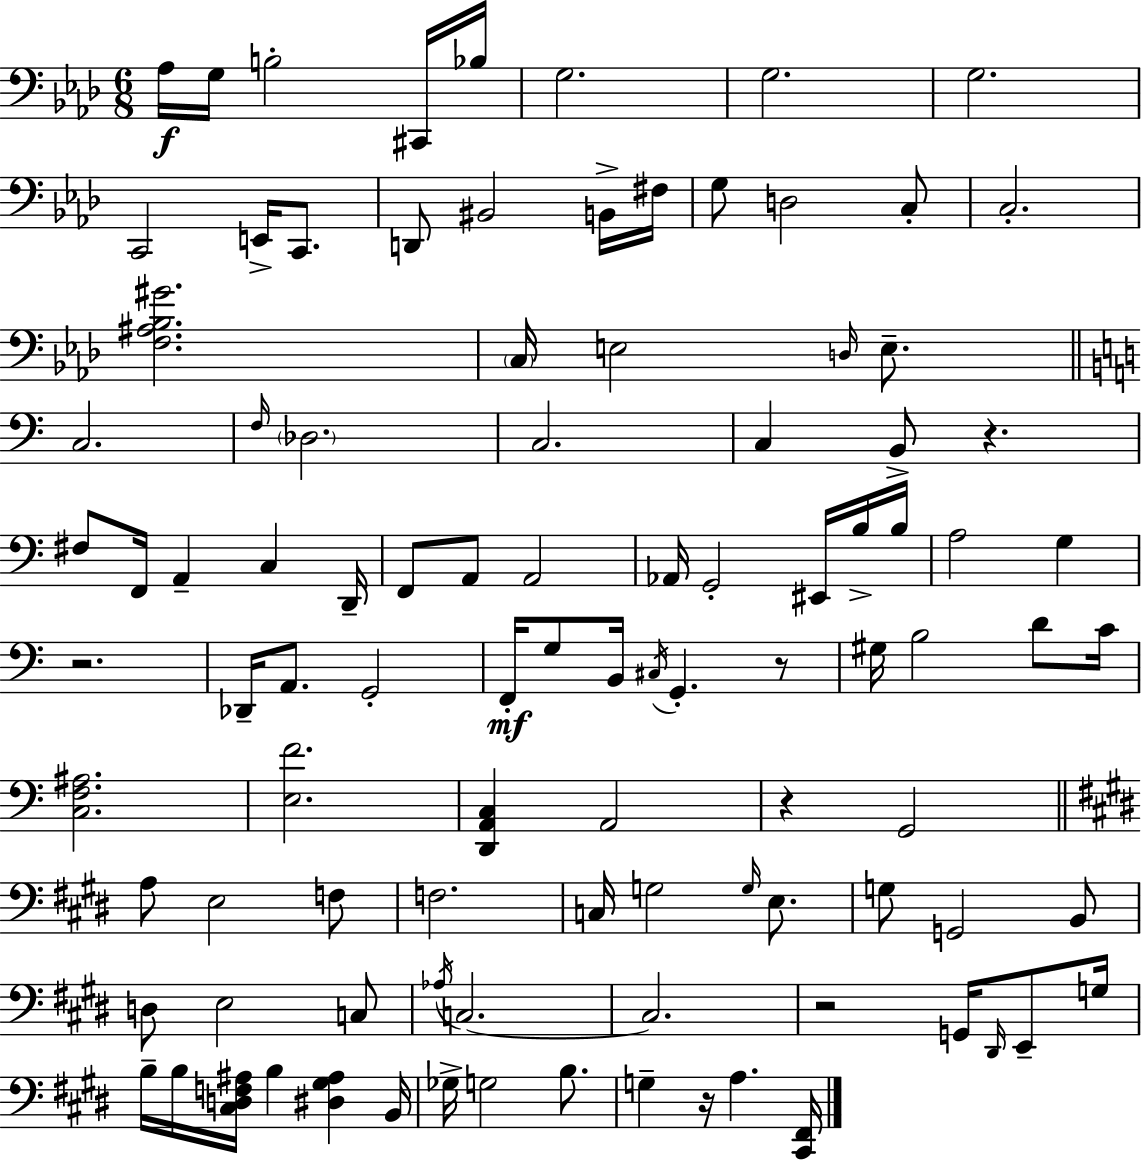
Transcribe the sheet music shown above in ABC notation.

X:1
T:
M:6/8
L:1/8
K:Fm clef=bass
!f!A,/2 G,/2 .=B,4 ^C,,/2 _B,/2 | G,6 | G,6 | G,6 |
C,,4 !accent!=E,,/2 C,,3/2 | =D,, ^B,,4 !accent!=B,,/2 ^F,/2 | G, =D,4 .C, | .C,6 |
[F,^A,B,^G]6 | C,/2 =E,4 {=D,/2} !tenuto!=E,3/2 ||
K:C clef=bass
C,6 | {F,/2} _D,6 | C,6 | C,2 !accent!B,, z3 |
^F, =F,,/2 !tenuto!A,,2 C,2 !tenuto!D,,/2 | F,, A,, A,,4 | _A,,/2 .G,,4 ^E,,/2 !accent!B,/2 B,/2 | A,4 G,2 |
z6 | !tenuto!_D,,/2 A,,3/2 .G,,4 | !mf!.F,,/2 G, B,,/2 {/^C,/2} .G,,3 z | ^G,/2 B,4 D C/2 |
[C,F,^A,]6 | [E,F]6 | [D,,A,,C,]2 A,,4 | z2 G,,4 ||
K:E clef=bass
A, E,4 =F, | =F,6 | =C,/2 =G,4 {=G,/2} E,3/2 | =G, =G,,4 B,, |
=D, E,4 =C, | {/_A,/2} =C,6- | =C,6 | z4 =G,,/2 {D,,/2} !tenuto!E,, =G,/2 |
!tenuto!B,/2 B,/2 [C,=D,=F,^A,]/2 B,2 [^D,G,^A,]2 B,,/2 | !accent!_G,/2 =G,4 B,3/2 | !tenuto!=G,2 z/2 A,3 [C,,F,,]/2 |]